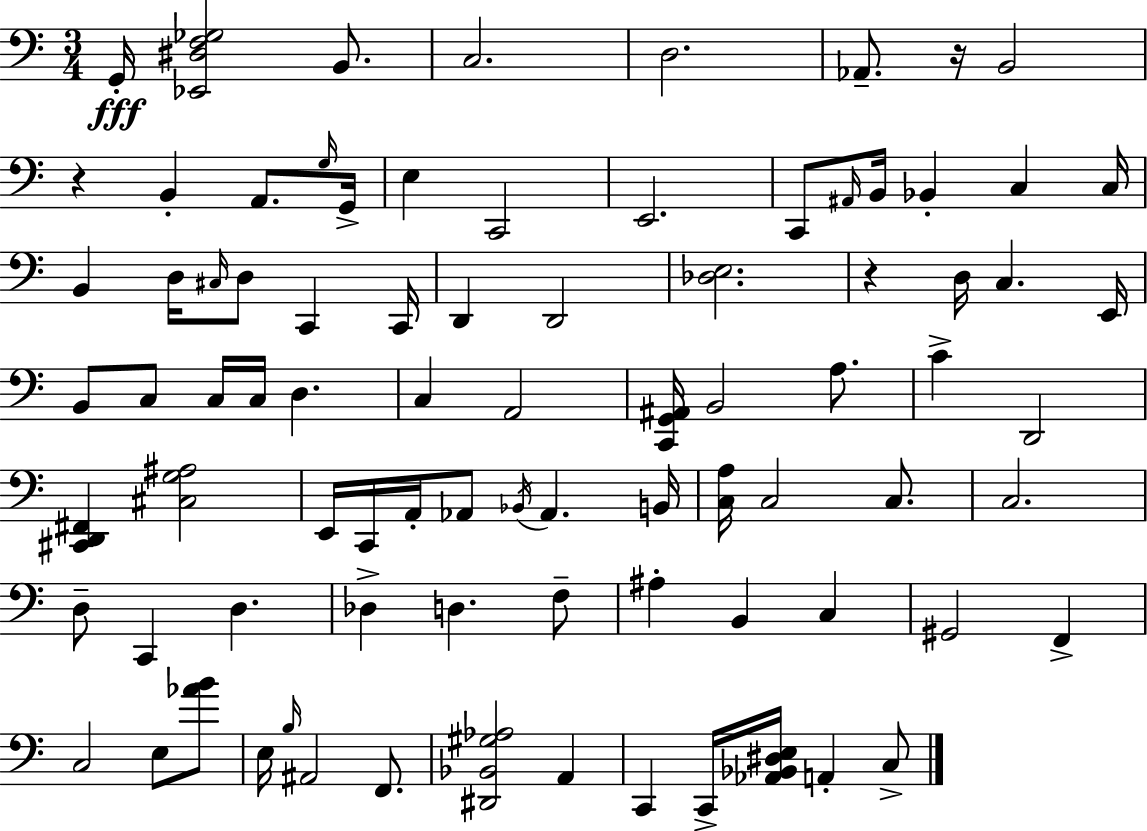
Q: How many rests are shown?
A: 3